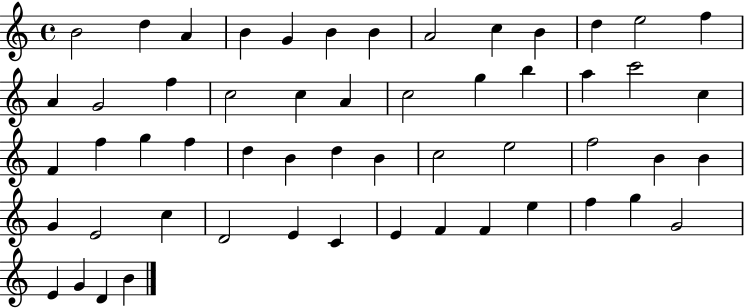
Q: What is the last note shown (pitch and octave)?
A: B4